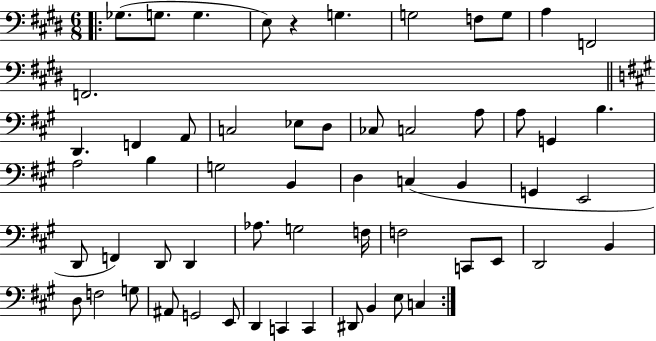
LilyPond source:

{
  \clef bass
  \numericTimeSignature
  \time 6/8
  \key e \major
  \repeat volta 2 { \bar ".|:" ges8.( g8. g4. | e8) r4 g4. | g2 f8 g8 | a4 f,2 | \break f,2. | \bar "||" \break \key a \major d,4. f,4 a,8 | c2 ees8 d8 | ces8 c2 a8 | a8 g,4 b4. | \break a2 b4 | g2 b,4 | d4 c4( b,4 | g,4 e,2 | \break d,8 f,4) d,8 d,4 | aes8. g2 f16 | f2 c,8 e,8 | d,2 b,4 | \break d8 f2 g8 | ais,8 g,2 e,8 | d,4 c,4 c,4 | dis,8 b,4 e8 c4 | \break }
}